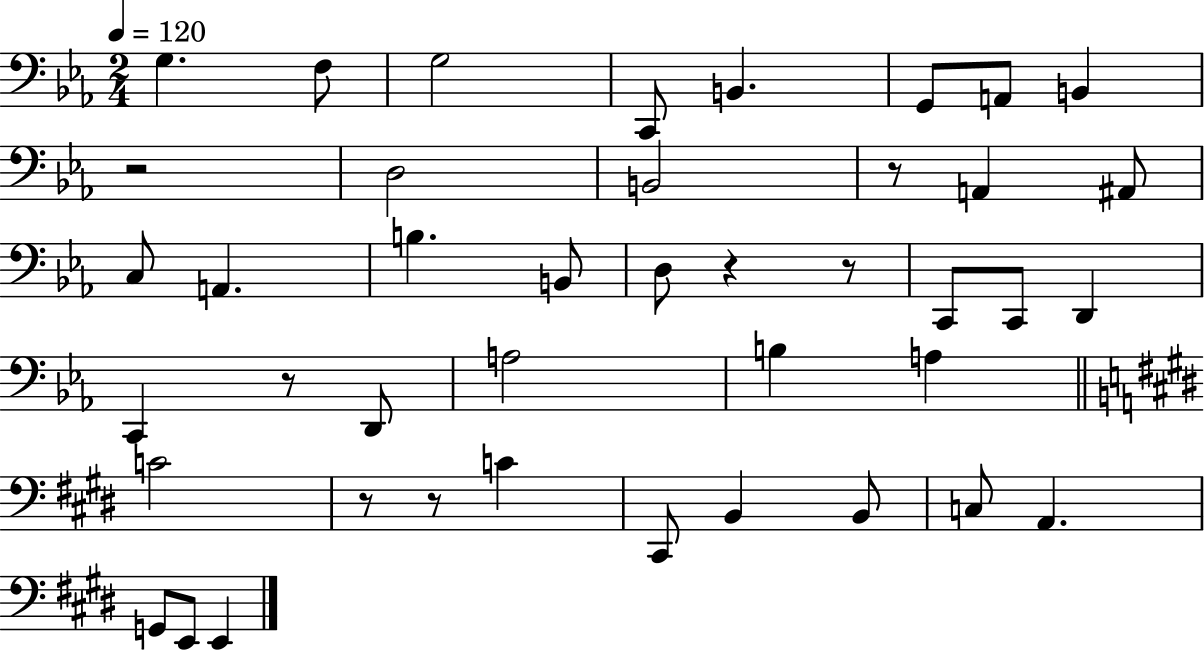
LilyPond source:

{
  \clef bass
  \numericTimeSignature
  \time 2/4
  \key ees \major
  \tempo 4 = 120
  g4. f8 | g2 | c,8 b,4. | g,8 a,8 b,4 | \break r2 | d2 | b,2 | r8 a,4 ais,8 | \break c8 a,4. | b4. b,8 | d8 r4 r8 | c,8 c,8 d,4 | \break c,4 r8 d,8 | a2 | b4 a4 | \bar "||" \break \key e \major c'2 | r8 r8 c'4 | cis,8 b,4 b,8 | c8 a,4. | \break g,8 e,8 e,4 | \bar "|."
}